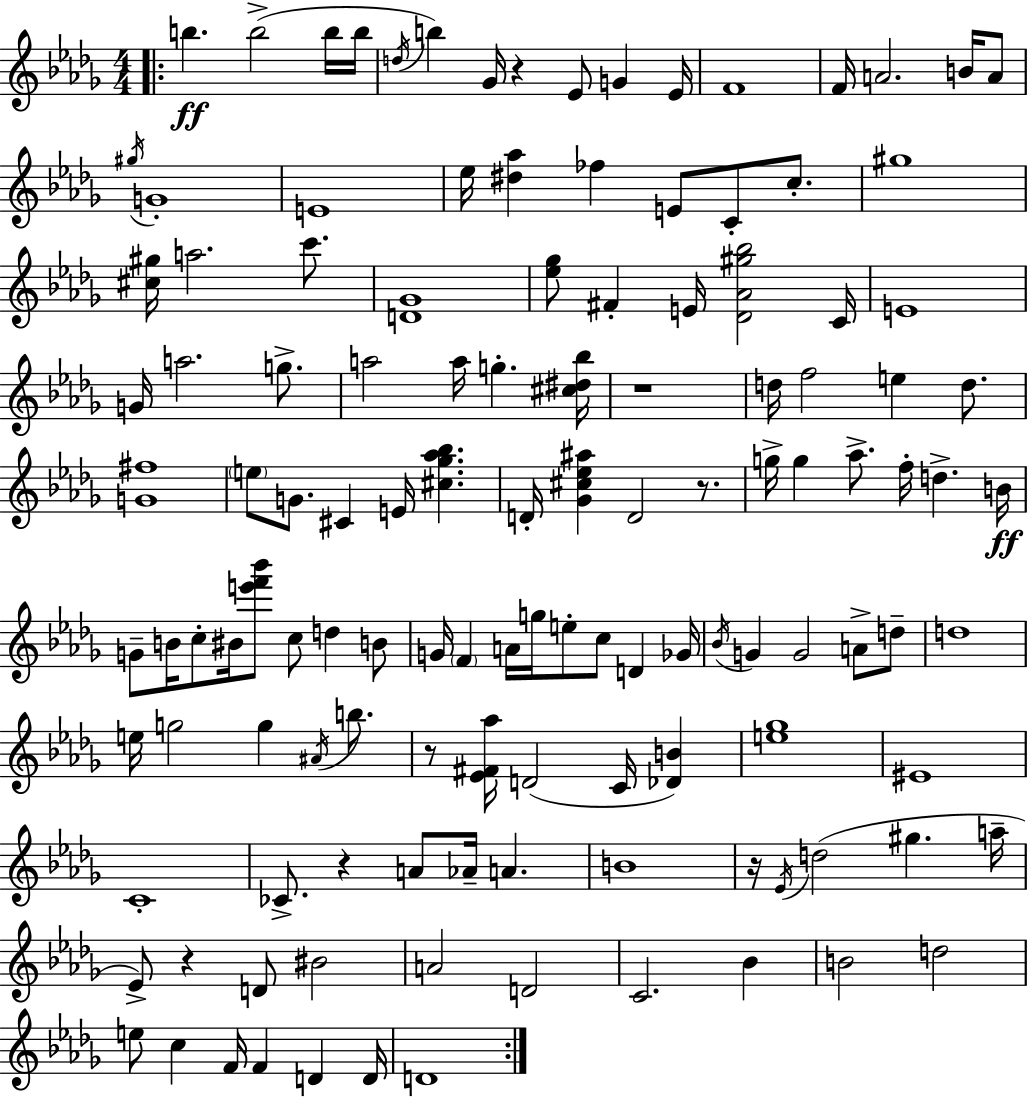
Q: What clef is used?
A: treble